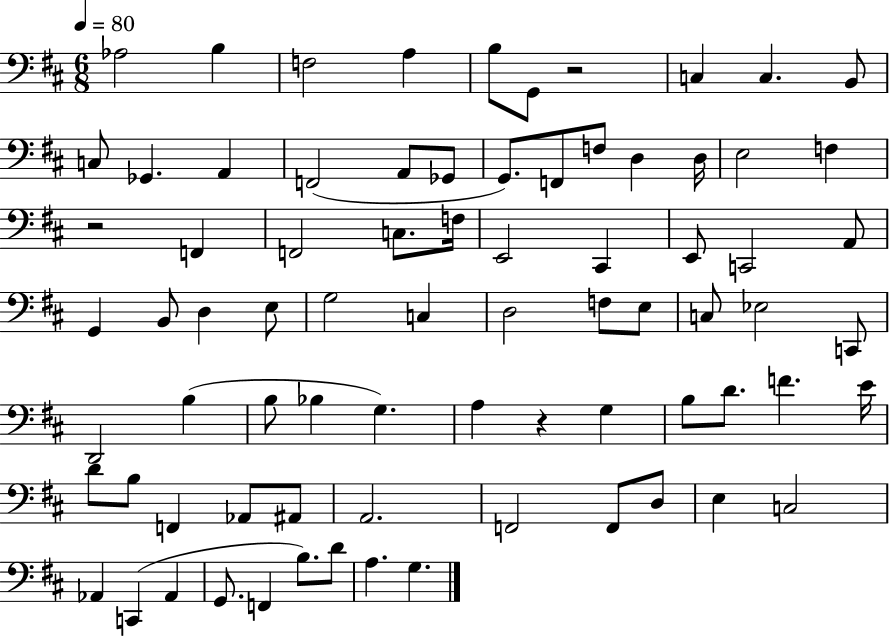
X:1
T:
M:6/8
L:1/8
Q:1/4=80
K:D clef=bass
_A,4 B,2 | =F,4 A,2 | B, G,, z4 | =C,2 =C,3 B,, |
=C, _G,,3 A,,2 | (=F,,4 A,, _G,, | G,,3/2) =F,, =F, D,2 D,/2 | E,4 =F,2 |
z4 =F,,2 | =F,,4 =C,3/2 =F,/2 | E,,4 C,,2 | E,, =C,,4 A,, |
G,,2 B,, D,2 E, | G,4 =C,2 | D,4 =F, E, | =C, _E,4 =C,, |
D,,4 (B,2 | B, _B,2 G,3) | A,2 z2 G,2 | B, D3/2 =F3 E/2 |
D B, =F,,2 _A,, ^A,, | A,,6 | =F,,4 =F,, D, | E,2 =C,4 |
_A,,2 (=C,,2 _A,,2 | G,,3/2 =F,,2 B,3/2) D | A,3 G,3 |]